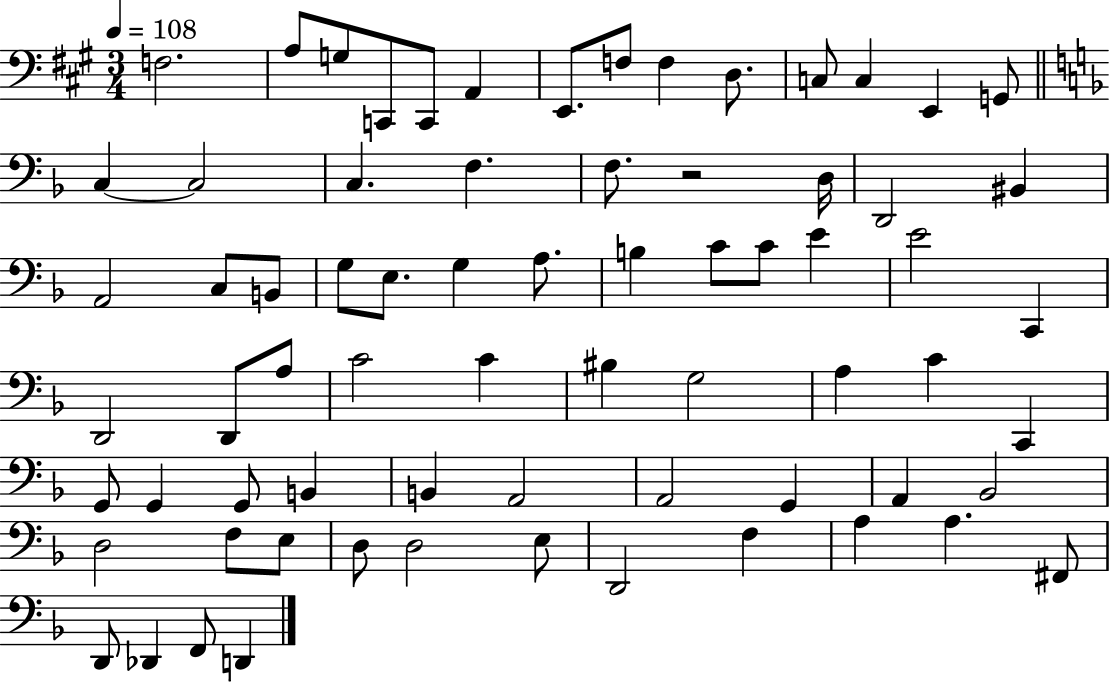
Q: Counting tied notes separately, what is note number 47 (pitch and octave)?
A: G2